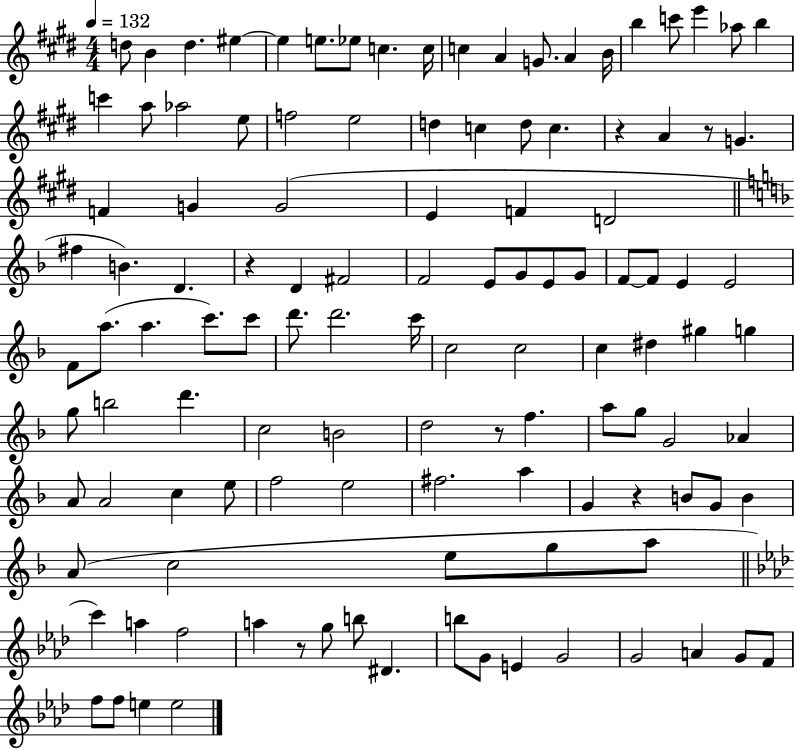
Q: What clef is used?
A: treble